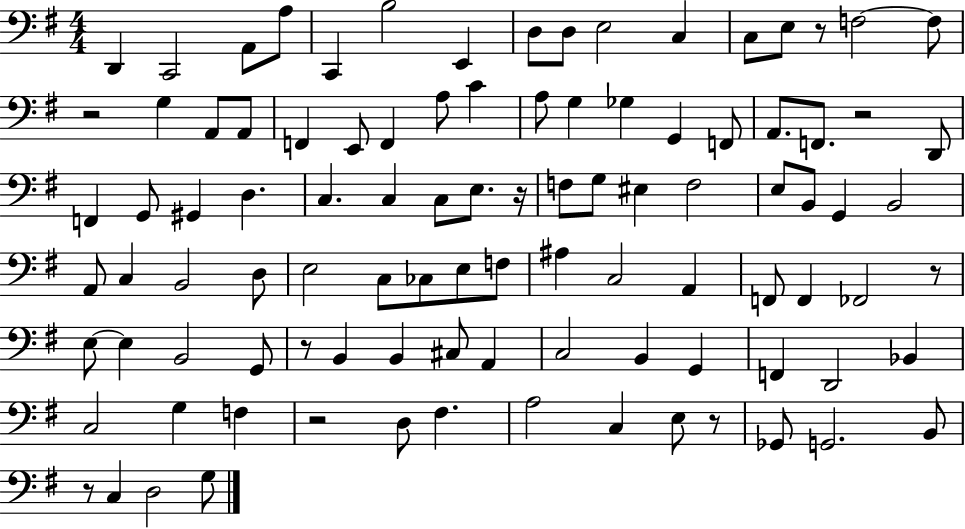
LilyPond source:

{
  \clef bass
  \numericTimeSignature
  \time 4/4
  \key g \major
  d,4 c,2 a,8 a8 | c,4 b2 e,4 | d8 d8 e2 c4 | c8 e8 r8 f2~ f8 | \break r2 g4 a,8 a,8 | f,4 e,8 f,4 a8 c'4 | a8 g4 ges4 g,4 f,8 | a,8. f,8. r2 d,8 | \break f,4 g,8 gis,4 d4. | c4. c4 c8 e8. r16 | f8 g8 eis4 f2 | e8 b,8 g,4 b,2 | \break a,8 c4 b,2 d8 | e2 c8 ces8 e8 f8 | ais4 c2 a,4 | f,8 f,4 fes,2 r8 | \break e8~ e4 b,2 g,8 | r8 b,4 b,4 cis8 a,4 | c2 b,4 g,4 | f,4 d,2 bes,4 | \break c2 g4 f4 | r2 d8 fis4. | a2 c4 e8 r8 | ges,8 g,2. b,8 | \break r8 c4 d2 g8 | \bar "|."
}